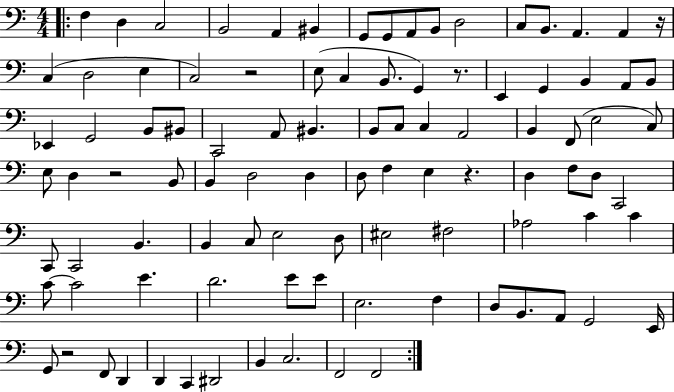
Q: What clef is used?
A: bass